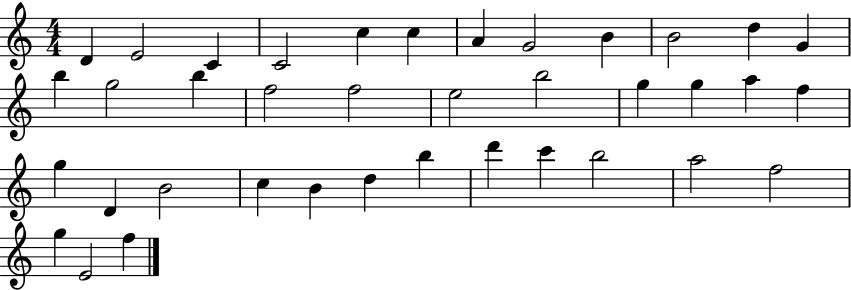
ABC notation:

X:1
T:
M:4/4
L:1/8
K:C
D2 E4 C2 | C4 c2 c2 | A2 G4 B2 | B4 d2 G2 |
b2 g4 b2 | f4 f4 | e4 b4 | g2 g2 a2 f2 |
g2 D2 B4 | c2 B2 d2 b2 | d'2 c'2 b4 | a4 f4 |
g2 E4 f2 |]